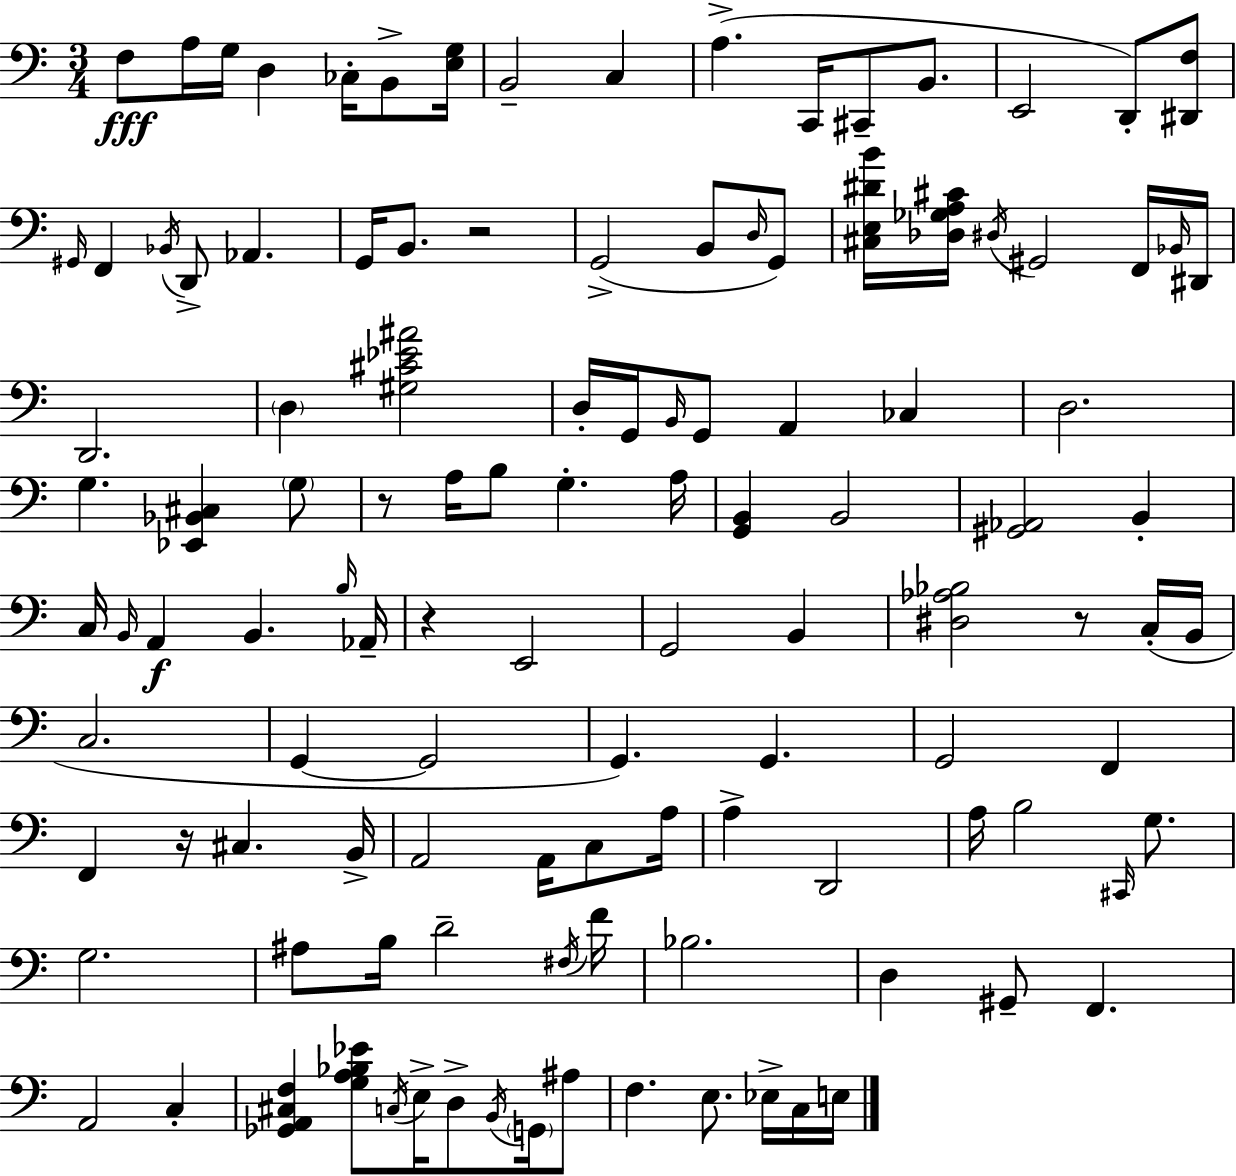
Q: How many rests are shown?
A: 5